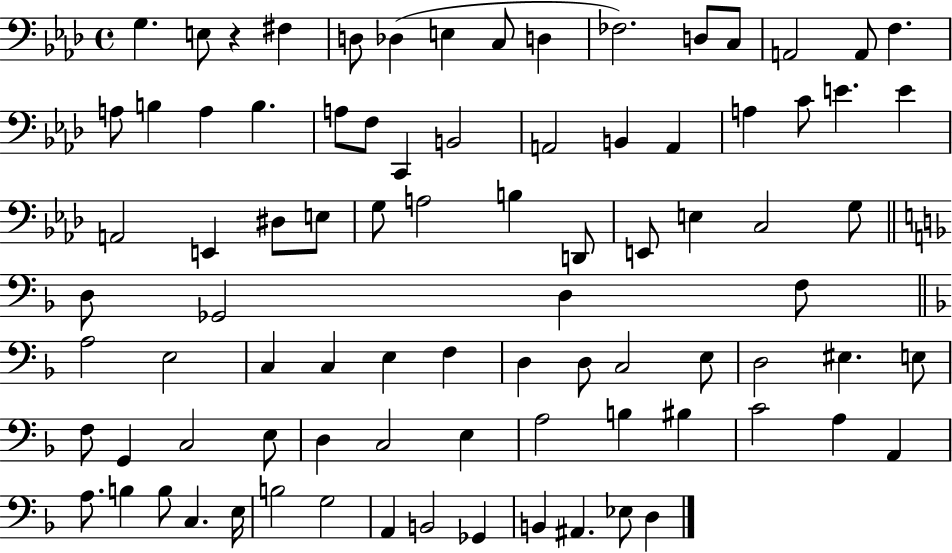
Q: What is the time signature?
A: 4/4